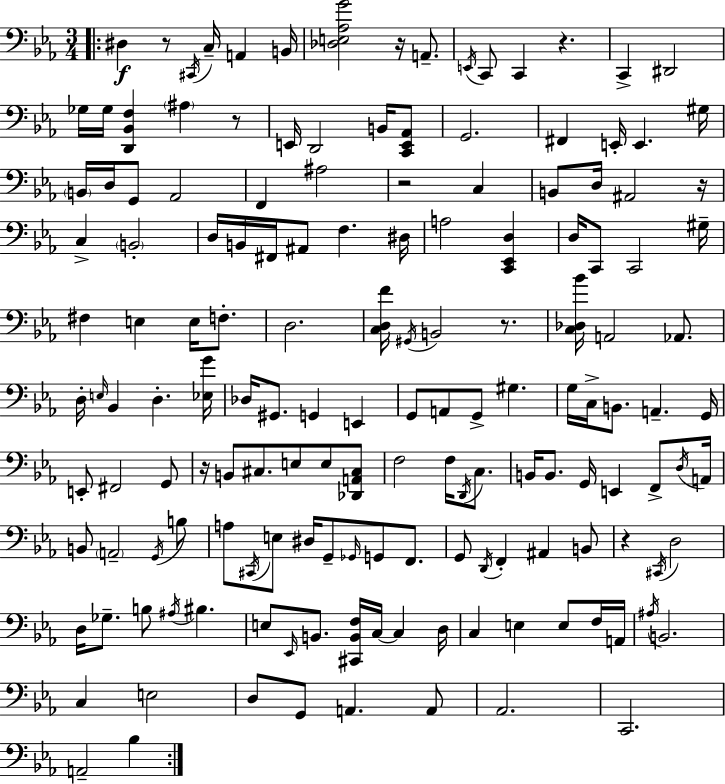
D#3/q R/e {C#2/s} C3/s A2/q B2/s [Db3,E3,Ab3,G4]/h R/s A2/e. {E2/s} C2/e C2/q R/q. C2/q D#2/h Gb3/s Gb3/s [D2,Bb2,F3]/q A#3/q R/e E2/s D2/h B2/s [C2,E2,Ab2]/e G2/h. F#2/q E2/s E2/q. G#3/s B2/s D3/s G2/e Ab2/h F2/q A#3/h R/h C3/q B2/e D3/s A#2/h R/s C3/q B2/h D3/s B2/s F#2/s A#2/e F3/q. D#3/s A3/h [C2,Eb2,D3]/q D3/s C2/e C2/h G#3/s F#3/q E3/q E3/s F3/e. D3/h. [C3,D3,F4]/s {G#2/s} B2/h R/e. [C3,Db3,Bb4]/s A2/h Ab2/e. D3/s {E3/s} Bb2/q D3/q. [Eb3,G4]/s Db3/s G#2/e. G2/q E2/q G2/e A2/e G2/e G#3/q. G3/s C3/s B2/e. A2/q. G2/s E2/e F#2/h G2/e R/s B2/e C#3/e. E3/e E3/e [Db2,A2,C#3]/e F3/h F3/s {D2/s} C3/e. B2/s B2/e. G2/s E2/q F2/e {D3/s} A2/s B2/e A2/h {G2/s} B3/e A3/e {C#2/s} E3/e D#3/s G2/e {Gb2/s} G2/e F2/e. G2/e {D2/s} F2/q A#2/q B2/e R/q {C#2/s} D3/h D3/s Gb3/e. B3/e {A#3/s} B#3/q. E3/e {Eb2/s} B2/e. [C#2,B2,F3]/s C3/s C3/q D3/s C3/q E3/q E3/e F3/s A2/s {A#3/s} B2/h. C3/q E3/h D3/e G2/e A2/q. A2/e Ab2/h. C2/h. A2/h Bb3/q